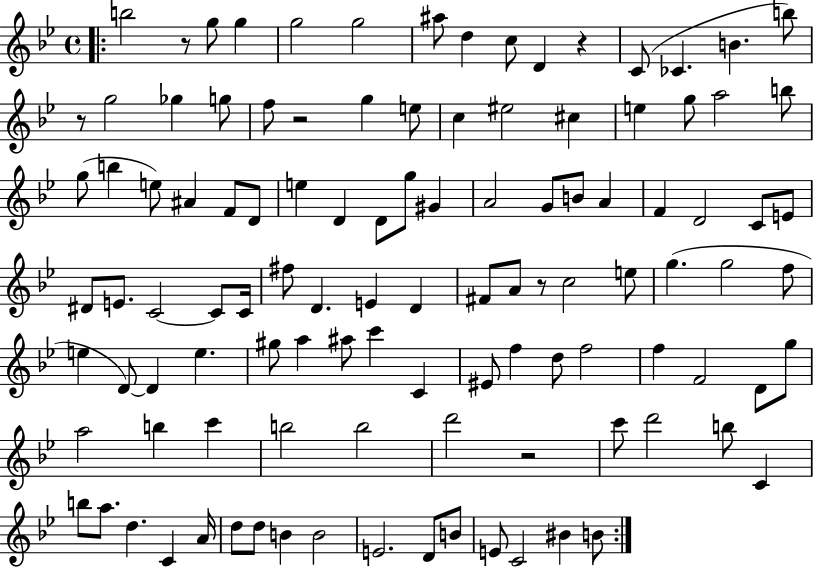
B5/h R/e G5/e G5/q G5/h G5/h A#5/e D5/q C5/e D4/q R/q C4/e Cb4/q. B4/q. B5/e R/e G5/h Gb5/q G5/e F5/e R/h G5/q E5/e C5/q E#5/h C#5/q E5/q G5/e A5/h B5/e G5/e B5/q E5/e A#4/q F4/e D4/e E5/q D4/q D4/e G5/e G#4/q A4/h G4/e B4/e A4/q F4/q D4/h C4/e E4/e D#4/e E4/e. C4/h C4/e C4/s F#5/e D4/q. E4/q D4/q F#4/e A4/e R/e C5/h E5/e G5/q. G5/h F5/e E5/q D4/e D4/q E5/q. G#5/e A5/q A#5/e C6/q C4/q E#4/e F5/q D5/e F5/h F5/q F4/h D4/e G5/e A5/h B5/q C6/q B5/h B5/h D6/h R/h C6/e D6/h B5/e C4/q B5/e A5/e. D5/q. C4/q A4/s D5/e D5/e B4/q B4/h E4/h. D4/e B4/e E4/e C4/h B#4/q B4/e